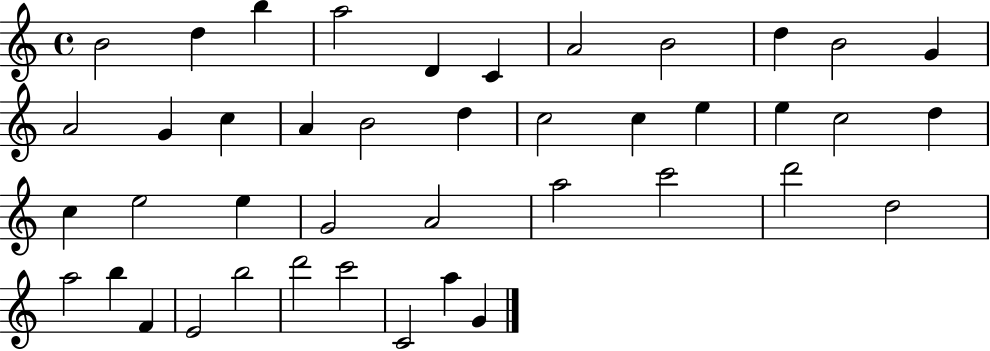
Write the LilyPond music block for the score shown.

{
  \clef treble
  \time 4/4
  \defaultTimeSignature
  \key c \major
  b'2 d''4 b''4 | a''2 d'4 c'4 | a'2 b'2 | d''4 b'2 g'4 | \break a'2 g'4 c''4 | a'4 b'2 d''4 | c''2 c''4 e''4 | e''4 c''2 d''4 | \break c''4 e''2 e''4 | g'2 a'2 | a''2 c'''2 | d'''2 d''2 | \break a''2 b''4 f'4 | e'2 b''2 | d'''2 c'''2 | c'2 a''4 g'4 | \break \bar "|."
}